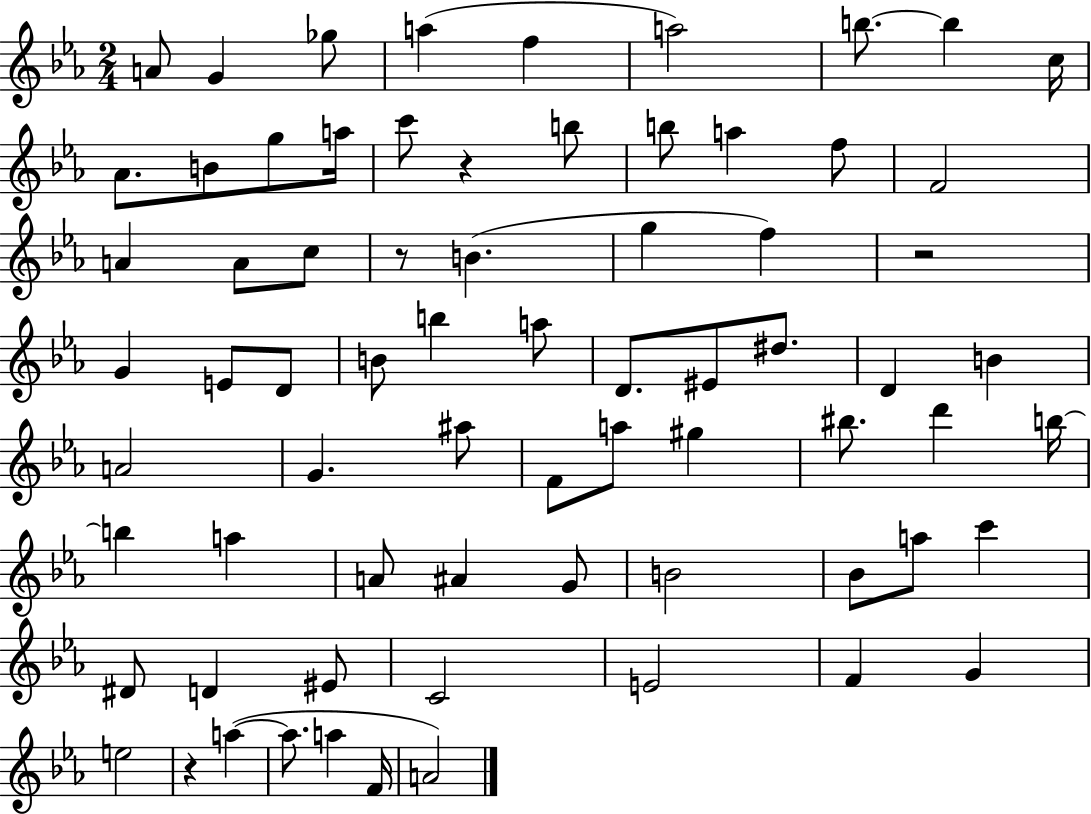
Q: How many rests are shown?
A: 4